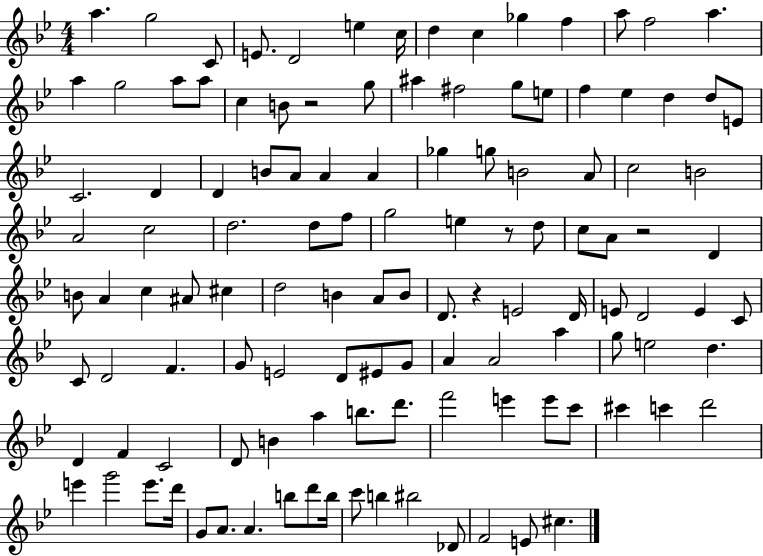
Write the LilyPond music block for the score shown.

{
  \clef treble
  \numericTimeSignature
  \time 4/4
  \key bes \major
  a''4. g''2 c'8 | e'8. d'2 e''4 c''16 | d''4 c''4 ges''4 f''4 | a''8 f''2 a''4. | \break a''4 g''2 a''8 a''8 | c''4 b'8 r2 g''8 | ais''4 fis''2 g''8 e''8 | f''4 ees''4 d''4 d''8 e'8 | \break c'2. d'4 | d'4 b'8 a'8 a'4 a'4 | ges''4 g''8 b'2 a'8 | c''2 b'2 | \break a'2 c''2 | d''2. d''8 f''8 | g''2 e''4 r8 d''8 | c''8 a'8 r2 d'4 | \break b'8 a'4 c''4 ais'8 cis''4 | d''2 b'4 a'8 b'8 | d'8. r4 e'2 d'16 | e'8 d'2 e'4 c'8 | \break c'8 d'2 f'4. | g'8 e'2 d'8 eis'8 g'8 | a'4 a'2 a''4 | g''8 e''2 d''4. | \break d'4 f'4 c'2 | d'8 b'4 a''4 b''8. d'''8. | f'''2 e'''4 e'''8 c'''8 | cis'''4 c'''4 d'''2 | \break e'''4 g'''2 e'''8. d'''16 | g'8 a'8. a'4. b''8 d'''8 b''16 | c'''8 b''4 bis''2 des'8 | f'2 e'8 cis''4. | \break \bar "|."
}